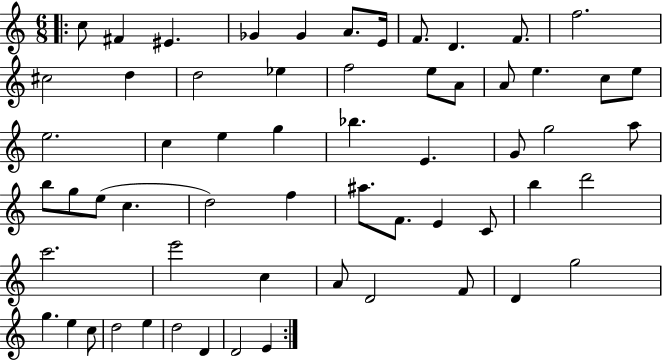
{
  \clef treble
  \numericTimeSignature
  \time 6/8
  \key c \major
  \repeat volta 2 { \bar ".|:" c''8 fis'4 eis'4. | ges'4 ges'4 a'8. e'16 | f'8. d'4. f'8. | f''2. | \break cis''2 d''4 | d''2 ees''4 | f''2 e''8 a'8 | a'8 e''4. c''8 e''8 | \break e''2. | c''4 e''4 g''4 | bes''4. e'4. | g'8 g''2 a''8 | \break b''8 g''8 e''8( c''4. | d''2) f''4 | ais''8. f'8. e'4 c'8 | b''4 d'''2 | \break c'''2. | e'''2 c''4 | a'8 d'2 f'8 | d'4 g''2 | \break g''4. e''4 c''8 | d''2 e''4 | d''2 d'4 | d'2 e'4 | \break }
}